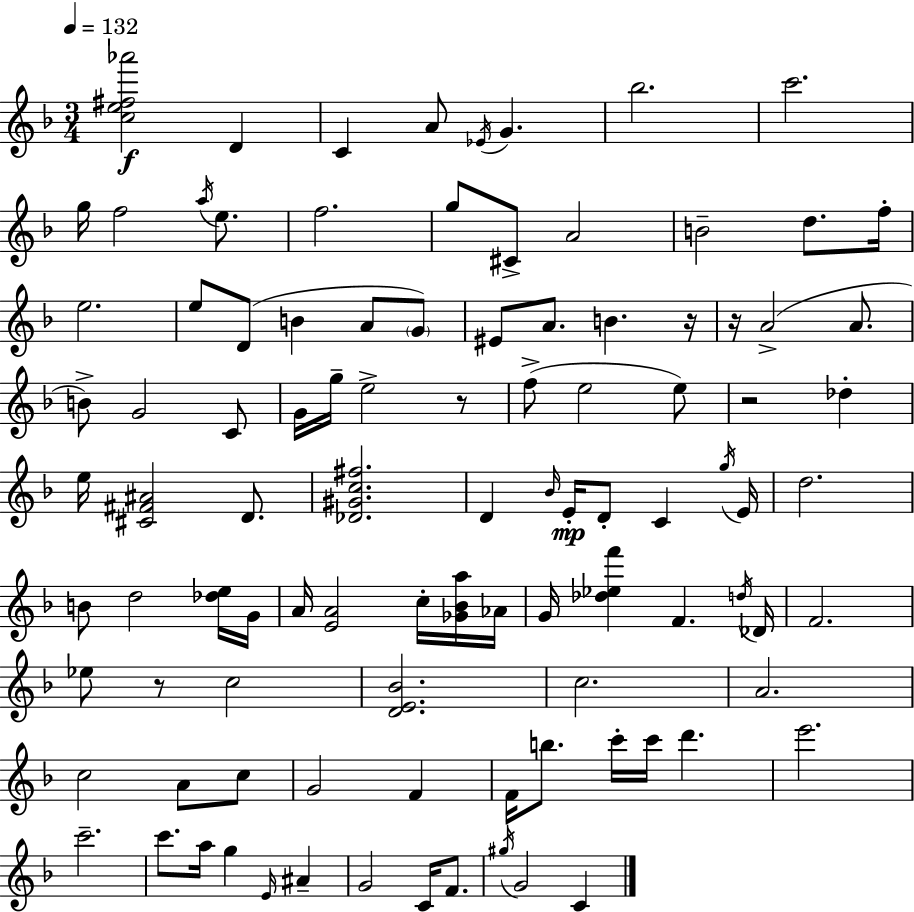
X:1
T:
M:3/4
L:1/8
Q:1/4=132
K:F
!f![ce^f_a']4 D2 | C2 A {/_E/2} G3 | b6 | c'6 |
g/2 f4 {/a/2} e3/2 | f6 | g !accent!^C A4 | !tenuto!=B4 d3/2 .f/2 |
e6 | e (D =B2 A G) | ^E A3/2 =B3 z/2 | z/2 (!accent!A4 A3/2 |
!accent!=B) G4 C | G/2 !tenuto!g/2 !accent!e4 z | (!accent!f e4 e) | z4 ._d2 |
e/2 [^C^F^A]4 D3/2 | [_D^Gc^f]6 | D2 {B/2} !mp!.E/2 .D C2 {/g/2} E/2 | d6 |
=B d4 [_de]/2 G/2 | A/2 [EA]4 .c/2 [_GBa]/2 _A/2 | G/2 [_d_ef']2 F3 {/=d/2} _D/2 | F6 |
_e z c4 | [DEB]6 | c6 | A6 |
c4 A c | G4 F2 | F/2 =b3/2 .c'/2 c'/2 d'3 | e'6 |
!tenuto!c'6 | c'3/2 a/2 g2 {E/2} !tenuto!^A2 | G4 C/2 F3/2 | {/^g/2} =G4 C2 |]